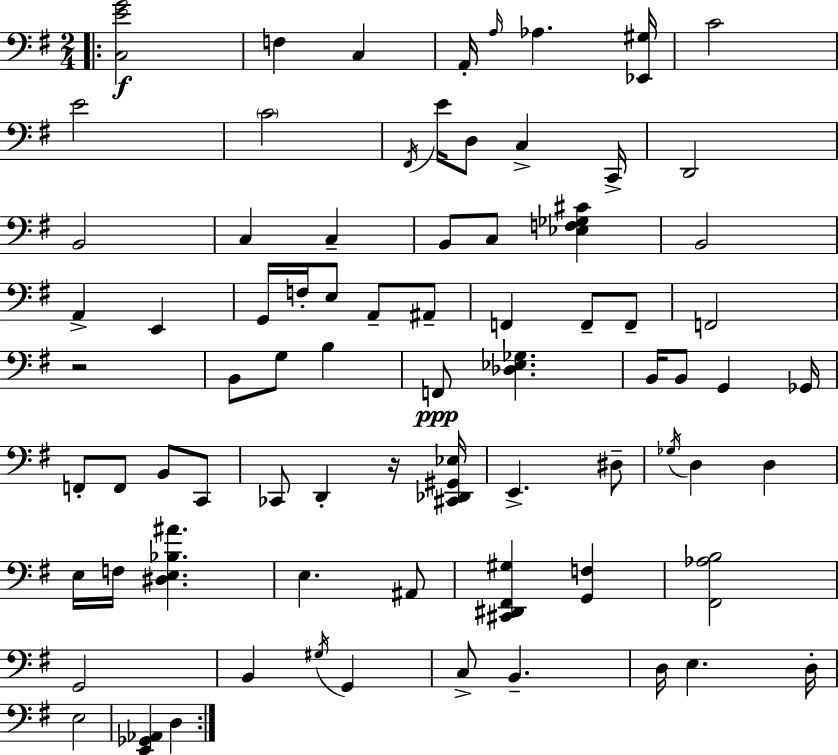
[C3,E4,G4]/h F3/q C3/q A2/s {A3/s} Ab3/q. [Eb2,G#3]/s C4/h E4/h C4/h {F#2/s} E4/s D3/e C3/q C2/s D2/h B2/h C3/q C3/q B2/e C3/e [Eb3,F3,Gb3,C#4]/q B2/h A2/q E2/q G2/s F3/s E3/e A2/e A#2/e F2/q F2/e F2/e F2/h R/h B2/e G3/e B3/q F2/e [Db3,Eb3,Gb3]/q. B2/s B2/e G2/q Gb2/s F2/e F2/e B2/e C2/e Cb2/e D2/q R/s [C#2,Db2,G#2,Eb3]/s E2/q. D#3/e {Gb3/s} D3/q D3/q E3/s F3/s [D#3,E3,Bb3,A#4]/q. E3/q. A#2/e [C#2,D#2,F#2,G#3]/q [G2,F3]/q [F#2,Ab3,B3]/h G2/h B2/q {G#3/s} G2/q C3/e B2/q. D3/s E3/q. D3/s E3/h [E2,Gb2,Ab2]/q D3/q